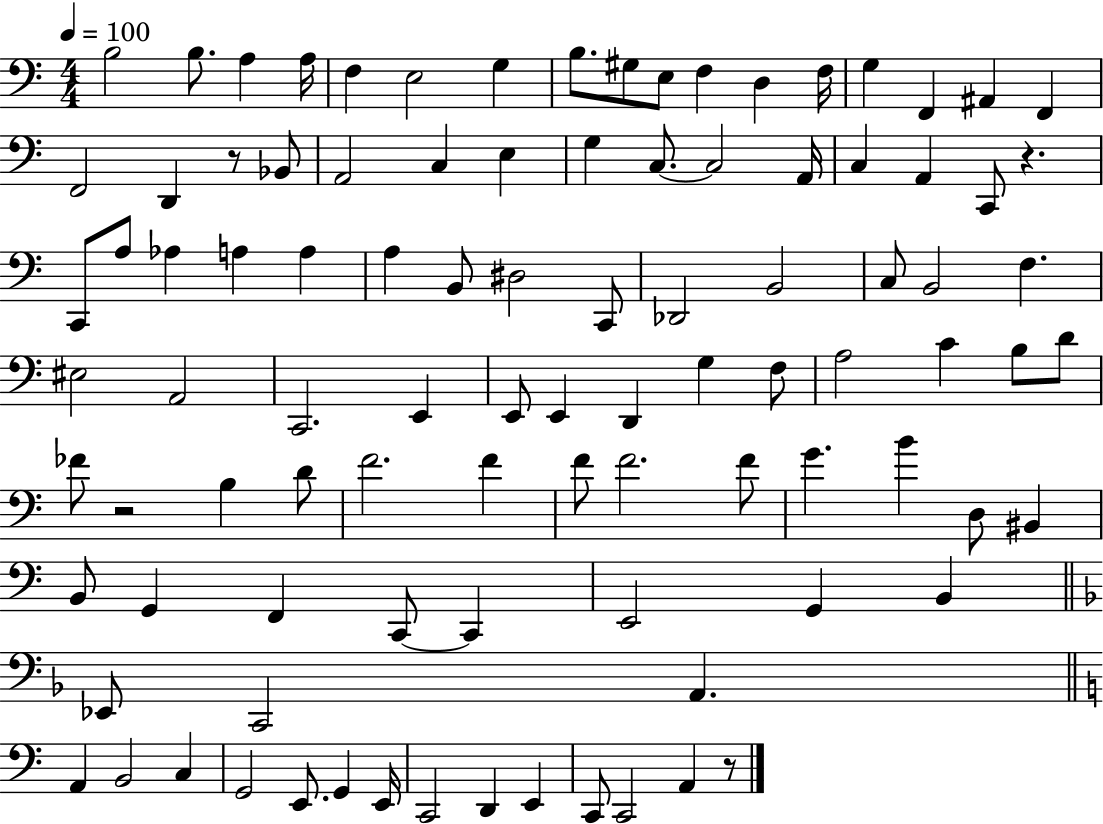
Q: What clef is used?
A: bass